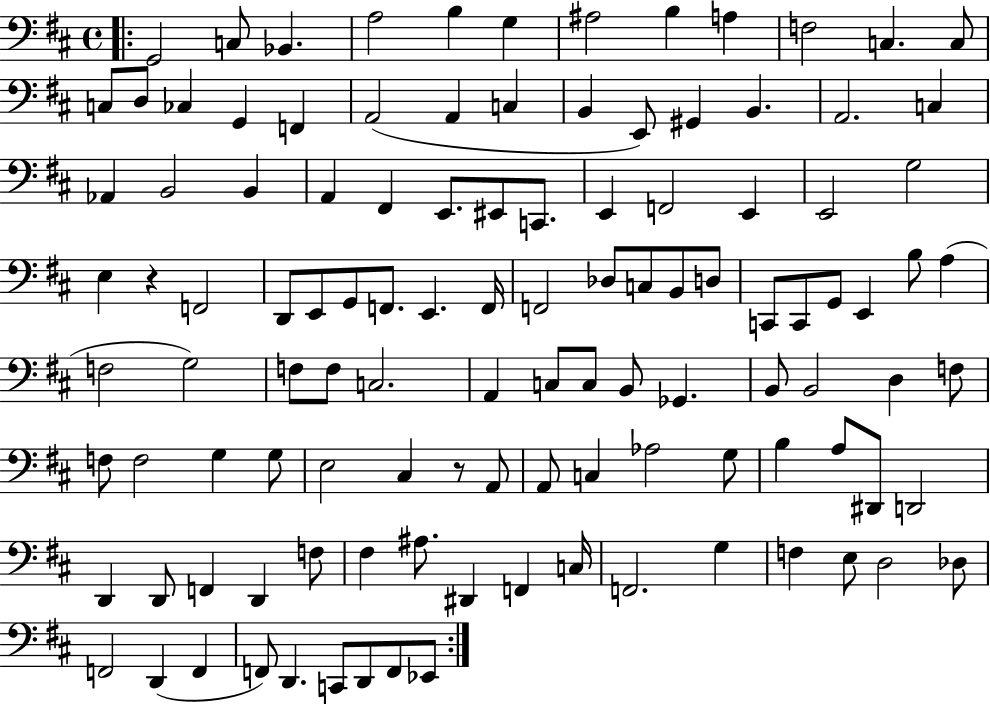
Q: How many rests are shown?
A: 2